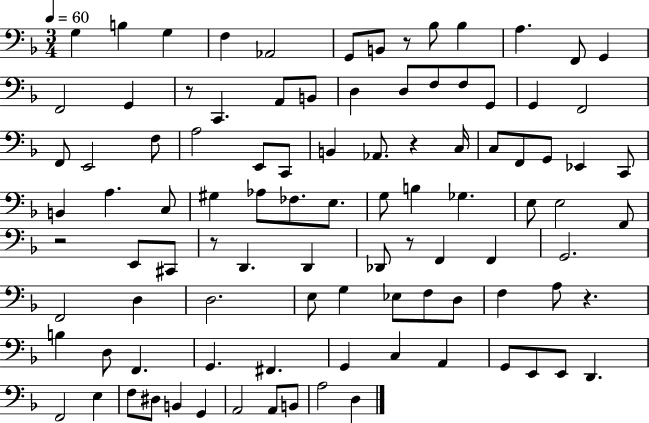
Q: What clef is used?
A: bass